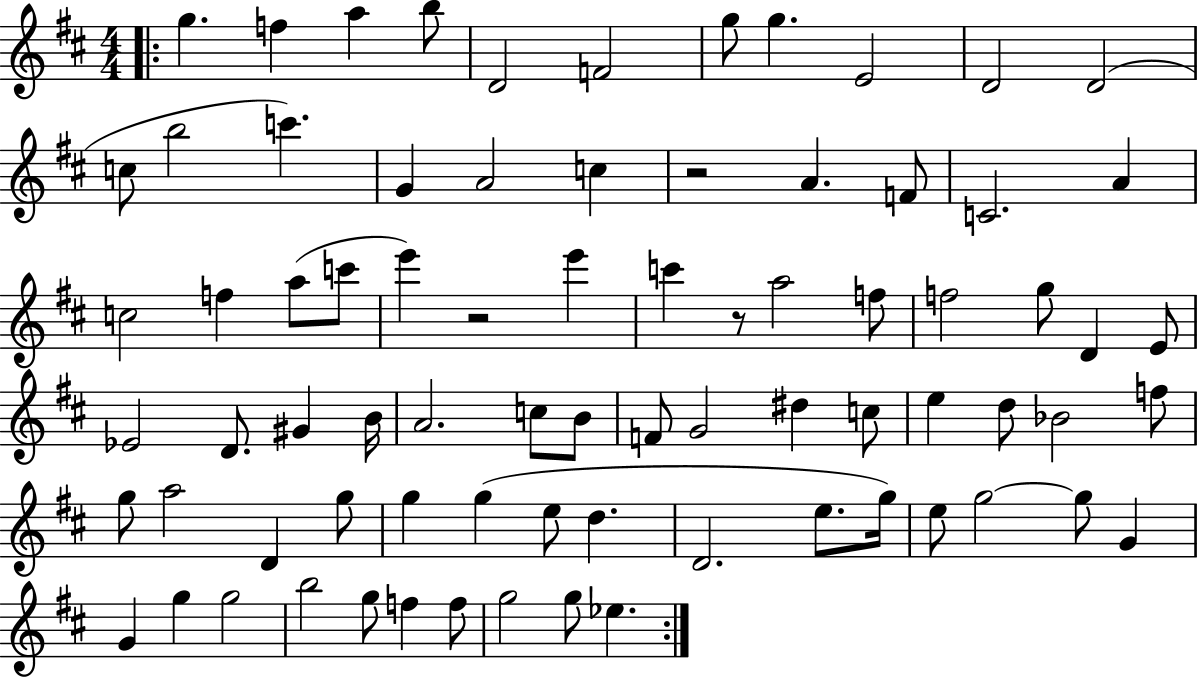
G5/q. F5/q A5/q B5/e D4/h F4/h G5/e G5/q. E4/h D4/h D4/h C5/e B5/h C6/q. G4/q A4/h C5/q R/h A4/q. F4/e C4/h. A4/q C5/h F5/q A5/e C6/e E6/q R/h E6/q C6/q R/e A5/h F5/e F5/h G5/e D4/q E4/e Eb4/h D4/e. G#4/q B4/s A4/h. C5/e B4/e F4/e G4/h D#5/q C5/e E5/q D5/e Bb4/h F5/e G5/e A5/h D4/q G5/e G5/q G5/q E5/e D5/q. D4/h. E5/e. G5/s E5/e G5/h G5/e G4/q G4/q G5/q G5/h B5/h G5/e F5/q F5/e G5/h G5/e Eb5/q.